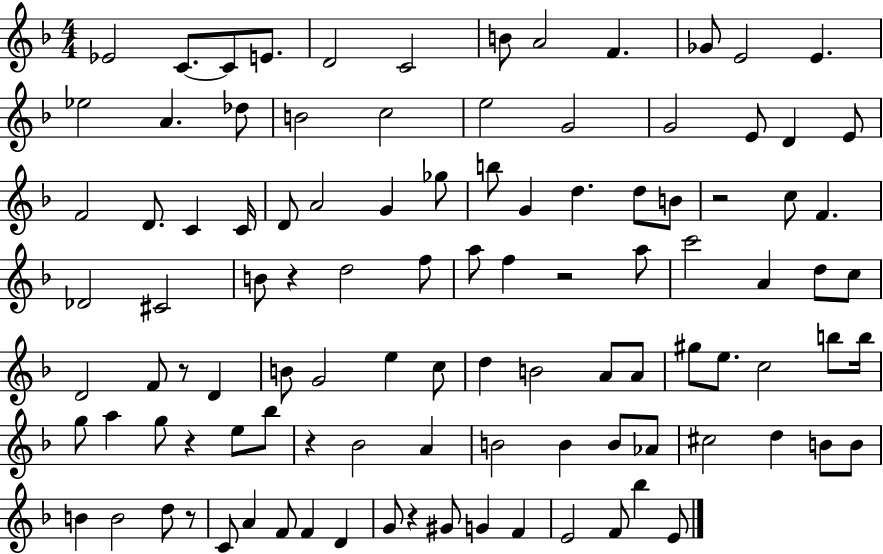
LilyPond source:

{
  \clef treble
  \numericTimeSignature
  \time 4/4
  \key f \major
  ees'2 c'8.~ c'8 e'8. | d'2 c'2 | b'8 a'2 f'4. | ges'8 e'2 e'4. | \break ees''2 a'4. des''8 | b'2 c''2 | e''2 g'2 | g'2 e'8 d'4 e'8 | \break f'2 d'8. c'4 c'16 | d'8 a'2 g'4 ges''8 | b''8 g'4 d''4. d''8 b'8 | r2 c''8 f'4. | \break des'2 cis'2 | b'8 r4 d''2 f''8 | a''8 f''4 r2 a''8 | c'''2 a'4 d''8 c''8 | \break d'2 f'8 r8 d'4 | b'8 g'2 e''4 c''8 | d''4 b'2 a'8 a'8 | gis''8 e''8. c''2 b''8 b''16 | \break g''8 a''4 g''8 r4 e''8 bes''8 | r4 bes'2 a'4 | b'2 b'4 b'8 aes'8 | cis''2 d''4 b'8 b'8 | \break b'4 b'2 d''8 r8 | c'8 a'4 f'8 f'4 d'4 | g'8 r4 gis'8 g'4 f'4 | e'2 f'8 bes''4 e'8 | \break \bar "|."
}